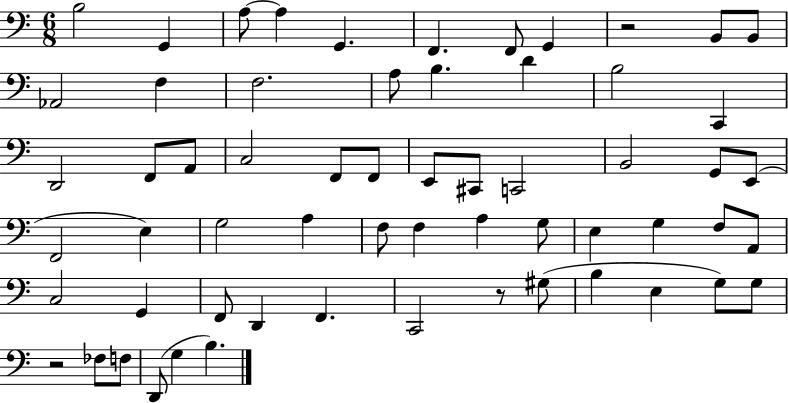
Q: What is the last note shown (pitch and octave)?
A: B3